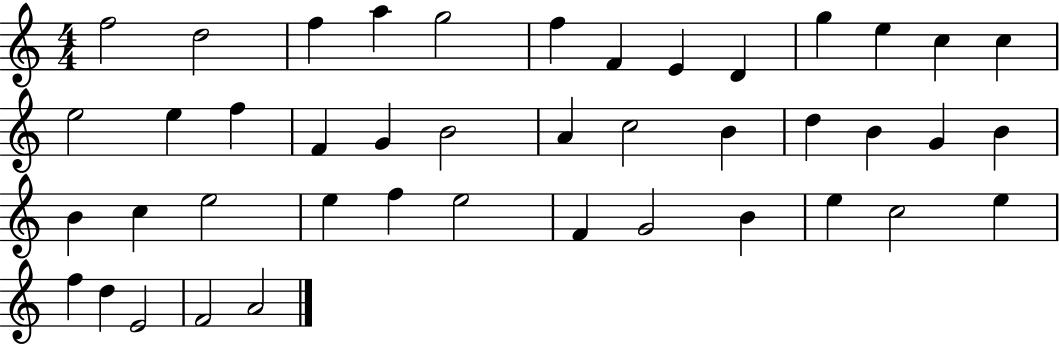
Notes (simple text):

F5/h D5/h F5/q A5/q G5/h F5/q F4/q E4/q D4/q G5/q E5/q C5/q C5/q E5/h E5/q F5/q F4/q G4/q B4/h A4/q C5/h B4/q D5/q B4/q G4/q B4/q B4/q C5/q E5/h E5/q F5/q E5/h F4/q G4/h B4/q E5/q C5/h E5/q F5/q D5/q E4/h F4/h A4/h